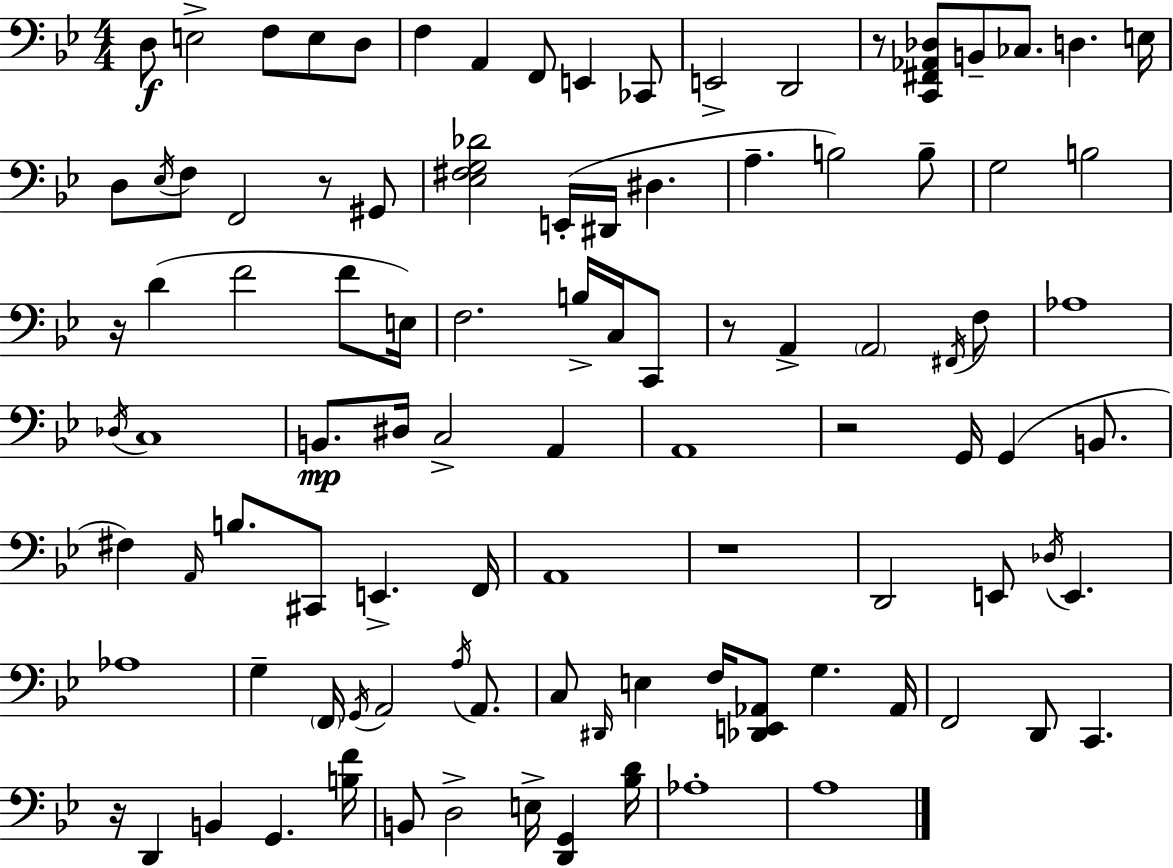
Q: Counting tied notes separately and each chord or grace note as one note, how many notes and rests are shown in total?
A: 100